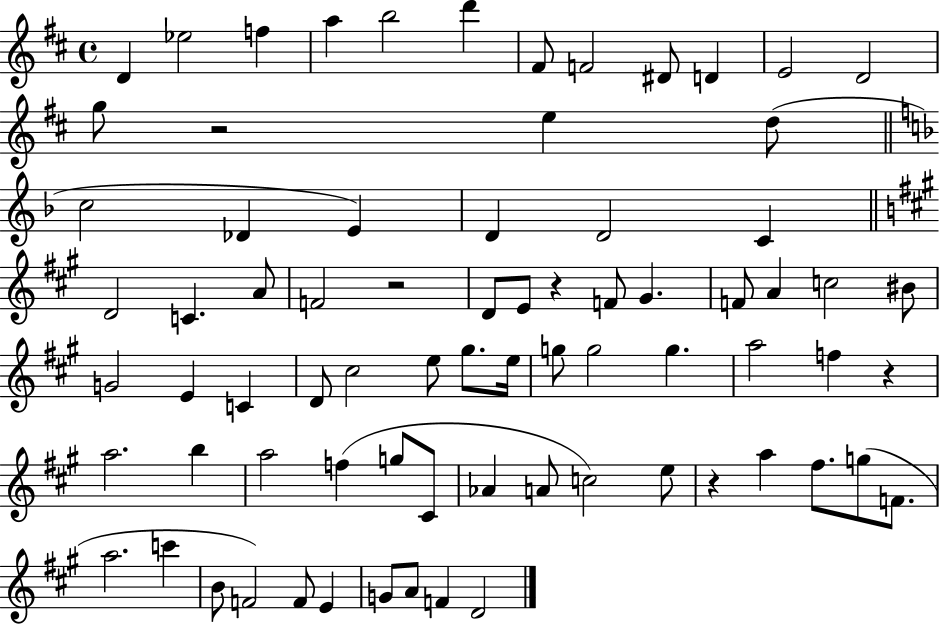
{
  \clef treble
  \time 4/4
  \defaultTimeSignature
  \key d \major
  d'4 ees''2 f''4 | a''4 b''2 d'''4 | fis'8 f'2 dis'8 d'4 | e'2 d'2 | \break g''8 r2 e''4 d''8( | \bar "||" \break \key f \major c''2 des'4 e'4) | d'4 d'2 c'4 | \bar "||" \break \key a \major d'2 c'4. a'8 | f'2 r2 | d'8 e'8 r4 f'8 gis'4. | f'8 a'4 c''2 bis'8 | \break g'2 e'4 c'4 | d'8 cis''2 e''8 gis''8. e''16 | g''8 g''2 g''4. | a''2 f''4 r4 | \break a''2. b''4 | a''2 f''4( g''8 cis'8 | aes'4 a'8 c''2) e''8 | r4 a''4 fis''8. g''8( f'8. | \break a''2. c'''4 | b'8 f'2) f'8 e'4 | g'8 a'8 f'4 d'2 | \bar "|."
}